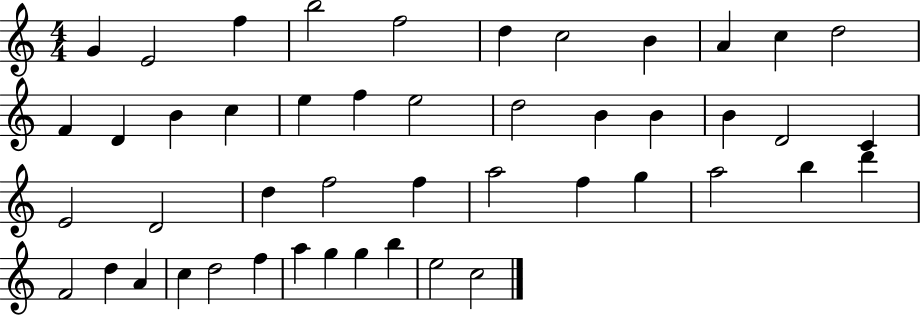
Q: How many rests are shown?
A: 0